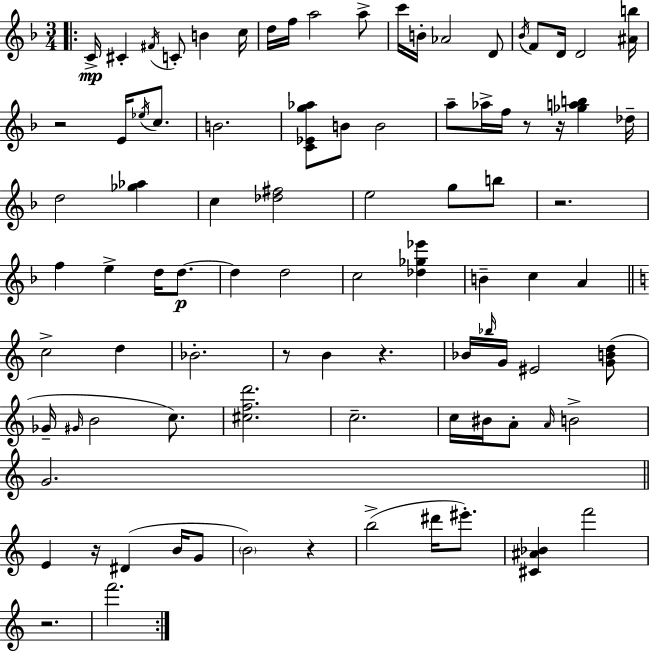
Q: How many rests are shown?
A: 9